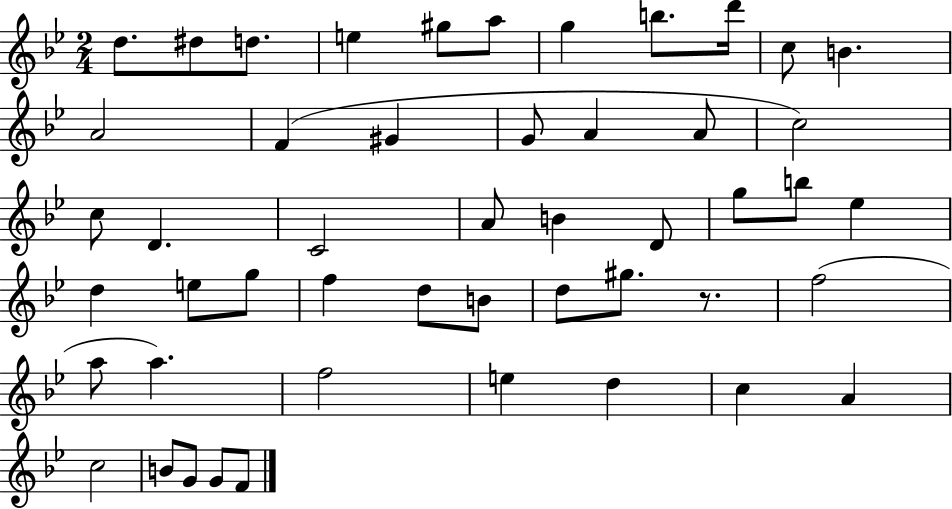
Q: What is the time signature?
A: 2/4